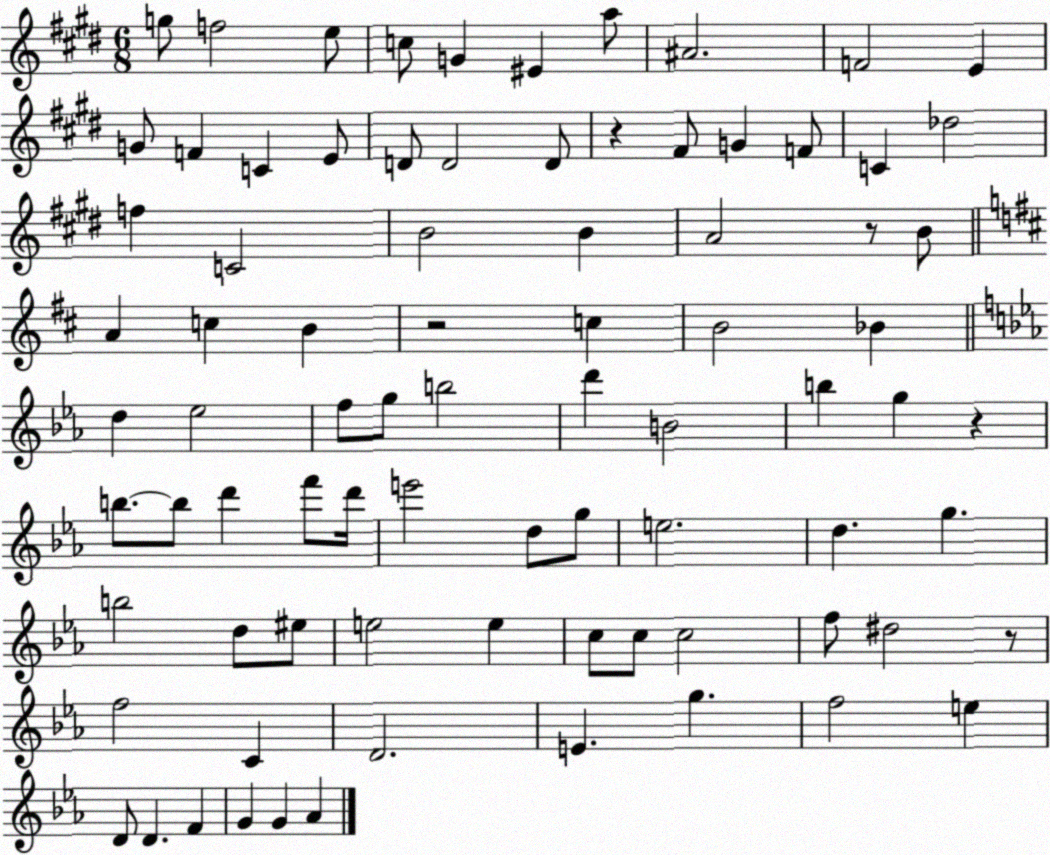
X:1
T:
M:6/8
L:1/8
K:E
=g =f4 e | =c =G2 ^E2 a | ^A6 | =F4 E2 |
=G =F2 =C2 E | =D =D4 =D | z2 F =G2 =F | =C2 _d4 |
=f2 =C4 | B4 B2 | A4 z B ||
K:Bm
A2 =c2 B2 | z4 =c2 | B4 _B2 ||
K:Eb
d2 e4 | f g =b4 | d'2 =B4 | =b2 g2 z2 |
=b3/2- =b d'2 f' d'/2 | =e'4 d g | =e6 | d3 g3 |
=b4 d ^e | =e4 =e2 | c c c4 | f ^d4 z |
f4 C2 | D6 | =E3 g3 | f4 =e2 |
D D3 F2 | G2 G2 A2 |]